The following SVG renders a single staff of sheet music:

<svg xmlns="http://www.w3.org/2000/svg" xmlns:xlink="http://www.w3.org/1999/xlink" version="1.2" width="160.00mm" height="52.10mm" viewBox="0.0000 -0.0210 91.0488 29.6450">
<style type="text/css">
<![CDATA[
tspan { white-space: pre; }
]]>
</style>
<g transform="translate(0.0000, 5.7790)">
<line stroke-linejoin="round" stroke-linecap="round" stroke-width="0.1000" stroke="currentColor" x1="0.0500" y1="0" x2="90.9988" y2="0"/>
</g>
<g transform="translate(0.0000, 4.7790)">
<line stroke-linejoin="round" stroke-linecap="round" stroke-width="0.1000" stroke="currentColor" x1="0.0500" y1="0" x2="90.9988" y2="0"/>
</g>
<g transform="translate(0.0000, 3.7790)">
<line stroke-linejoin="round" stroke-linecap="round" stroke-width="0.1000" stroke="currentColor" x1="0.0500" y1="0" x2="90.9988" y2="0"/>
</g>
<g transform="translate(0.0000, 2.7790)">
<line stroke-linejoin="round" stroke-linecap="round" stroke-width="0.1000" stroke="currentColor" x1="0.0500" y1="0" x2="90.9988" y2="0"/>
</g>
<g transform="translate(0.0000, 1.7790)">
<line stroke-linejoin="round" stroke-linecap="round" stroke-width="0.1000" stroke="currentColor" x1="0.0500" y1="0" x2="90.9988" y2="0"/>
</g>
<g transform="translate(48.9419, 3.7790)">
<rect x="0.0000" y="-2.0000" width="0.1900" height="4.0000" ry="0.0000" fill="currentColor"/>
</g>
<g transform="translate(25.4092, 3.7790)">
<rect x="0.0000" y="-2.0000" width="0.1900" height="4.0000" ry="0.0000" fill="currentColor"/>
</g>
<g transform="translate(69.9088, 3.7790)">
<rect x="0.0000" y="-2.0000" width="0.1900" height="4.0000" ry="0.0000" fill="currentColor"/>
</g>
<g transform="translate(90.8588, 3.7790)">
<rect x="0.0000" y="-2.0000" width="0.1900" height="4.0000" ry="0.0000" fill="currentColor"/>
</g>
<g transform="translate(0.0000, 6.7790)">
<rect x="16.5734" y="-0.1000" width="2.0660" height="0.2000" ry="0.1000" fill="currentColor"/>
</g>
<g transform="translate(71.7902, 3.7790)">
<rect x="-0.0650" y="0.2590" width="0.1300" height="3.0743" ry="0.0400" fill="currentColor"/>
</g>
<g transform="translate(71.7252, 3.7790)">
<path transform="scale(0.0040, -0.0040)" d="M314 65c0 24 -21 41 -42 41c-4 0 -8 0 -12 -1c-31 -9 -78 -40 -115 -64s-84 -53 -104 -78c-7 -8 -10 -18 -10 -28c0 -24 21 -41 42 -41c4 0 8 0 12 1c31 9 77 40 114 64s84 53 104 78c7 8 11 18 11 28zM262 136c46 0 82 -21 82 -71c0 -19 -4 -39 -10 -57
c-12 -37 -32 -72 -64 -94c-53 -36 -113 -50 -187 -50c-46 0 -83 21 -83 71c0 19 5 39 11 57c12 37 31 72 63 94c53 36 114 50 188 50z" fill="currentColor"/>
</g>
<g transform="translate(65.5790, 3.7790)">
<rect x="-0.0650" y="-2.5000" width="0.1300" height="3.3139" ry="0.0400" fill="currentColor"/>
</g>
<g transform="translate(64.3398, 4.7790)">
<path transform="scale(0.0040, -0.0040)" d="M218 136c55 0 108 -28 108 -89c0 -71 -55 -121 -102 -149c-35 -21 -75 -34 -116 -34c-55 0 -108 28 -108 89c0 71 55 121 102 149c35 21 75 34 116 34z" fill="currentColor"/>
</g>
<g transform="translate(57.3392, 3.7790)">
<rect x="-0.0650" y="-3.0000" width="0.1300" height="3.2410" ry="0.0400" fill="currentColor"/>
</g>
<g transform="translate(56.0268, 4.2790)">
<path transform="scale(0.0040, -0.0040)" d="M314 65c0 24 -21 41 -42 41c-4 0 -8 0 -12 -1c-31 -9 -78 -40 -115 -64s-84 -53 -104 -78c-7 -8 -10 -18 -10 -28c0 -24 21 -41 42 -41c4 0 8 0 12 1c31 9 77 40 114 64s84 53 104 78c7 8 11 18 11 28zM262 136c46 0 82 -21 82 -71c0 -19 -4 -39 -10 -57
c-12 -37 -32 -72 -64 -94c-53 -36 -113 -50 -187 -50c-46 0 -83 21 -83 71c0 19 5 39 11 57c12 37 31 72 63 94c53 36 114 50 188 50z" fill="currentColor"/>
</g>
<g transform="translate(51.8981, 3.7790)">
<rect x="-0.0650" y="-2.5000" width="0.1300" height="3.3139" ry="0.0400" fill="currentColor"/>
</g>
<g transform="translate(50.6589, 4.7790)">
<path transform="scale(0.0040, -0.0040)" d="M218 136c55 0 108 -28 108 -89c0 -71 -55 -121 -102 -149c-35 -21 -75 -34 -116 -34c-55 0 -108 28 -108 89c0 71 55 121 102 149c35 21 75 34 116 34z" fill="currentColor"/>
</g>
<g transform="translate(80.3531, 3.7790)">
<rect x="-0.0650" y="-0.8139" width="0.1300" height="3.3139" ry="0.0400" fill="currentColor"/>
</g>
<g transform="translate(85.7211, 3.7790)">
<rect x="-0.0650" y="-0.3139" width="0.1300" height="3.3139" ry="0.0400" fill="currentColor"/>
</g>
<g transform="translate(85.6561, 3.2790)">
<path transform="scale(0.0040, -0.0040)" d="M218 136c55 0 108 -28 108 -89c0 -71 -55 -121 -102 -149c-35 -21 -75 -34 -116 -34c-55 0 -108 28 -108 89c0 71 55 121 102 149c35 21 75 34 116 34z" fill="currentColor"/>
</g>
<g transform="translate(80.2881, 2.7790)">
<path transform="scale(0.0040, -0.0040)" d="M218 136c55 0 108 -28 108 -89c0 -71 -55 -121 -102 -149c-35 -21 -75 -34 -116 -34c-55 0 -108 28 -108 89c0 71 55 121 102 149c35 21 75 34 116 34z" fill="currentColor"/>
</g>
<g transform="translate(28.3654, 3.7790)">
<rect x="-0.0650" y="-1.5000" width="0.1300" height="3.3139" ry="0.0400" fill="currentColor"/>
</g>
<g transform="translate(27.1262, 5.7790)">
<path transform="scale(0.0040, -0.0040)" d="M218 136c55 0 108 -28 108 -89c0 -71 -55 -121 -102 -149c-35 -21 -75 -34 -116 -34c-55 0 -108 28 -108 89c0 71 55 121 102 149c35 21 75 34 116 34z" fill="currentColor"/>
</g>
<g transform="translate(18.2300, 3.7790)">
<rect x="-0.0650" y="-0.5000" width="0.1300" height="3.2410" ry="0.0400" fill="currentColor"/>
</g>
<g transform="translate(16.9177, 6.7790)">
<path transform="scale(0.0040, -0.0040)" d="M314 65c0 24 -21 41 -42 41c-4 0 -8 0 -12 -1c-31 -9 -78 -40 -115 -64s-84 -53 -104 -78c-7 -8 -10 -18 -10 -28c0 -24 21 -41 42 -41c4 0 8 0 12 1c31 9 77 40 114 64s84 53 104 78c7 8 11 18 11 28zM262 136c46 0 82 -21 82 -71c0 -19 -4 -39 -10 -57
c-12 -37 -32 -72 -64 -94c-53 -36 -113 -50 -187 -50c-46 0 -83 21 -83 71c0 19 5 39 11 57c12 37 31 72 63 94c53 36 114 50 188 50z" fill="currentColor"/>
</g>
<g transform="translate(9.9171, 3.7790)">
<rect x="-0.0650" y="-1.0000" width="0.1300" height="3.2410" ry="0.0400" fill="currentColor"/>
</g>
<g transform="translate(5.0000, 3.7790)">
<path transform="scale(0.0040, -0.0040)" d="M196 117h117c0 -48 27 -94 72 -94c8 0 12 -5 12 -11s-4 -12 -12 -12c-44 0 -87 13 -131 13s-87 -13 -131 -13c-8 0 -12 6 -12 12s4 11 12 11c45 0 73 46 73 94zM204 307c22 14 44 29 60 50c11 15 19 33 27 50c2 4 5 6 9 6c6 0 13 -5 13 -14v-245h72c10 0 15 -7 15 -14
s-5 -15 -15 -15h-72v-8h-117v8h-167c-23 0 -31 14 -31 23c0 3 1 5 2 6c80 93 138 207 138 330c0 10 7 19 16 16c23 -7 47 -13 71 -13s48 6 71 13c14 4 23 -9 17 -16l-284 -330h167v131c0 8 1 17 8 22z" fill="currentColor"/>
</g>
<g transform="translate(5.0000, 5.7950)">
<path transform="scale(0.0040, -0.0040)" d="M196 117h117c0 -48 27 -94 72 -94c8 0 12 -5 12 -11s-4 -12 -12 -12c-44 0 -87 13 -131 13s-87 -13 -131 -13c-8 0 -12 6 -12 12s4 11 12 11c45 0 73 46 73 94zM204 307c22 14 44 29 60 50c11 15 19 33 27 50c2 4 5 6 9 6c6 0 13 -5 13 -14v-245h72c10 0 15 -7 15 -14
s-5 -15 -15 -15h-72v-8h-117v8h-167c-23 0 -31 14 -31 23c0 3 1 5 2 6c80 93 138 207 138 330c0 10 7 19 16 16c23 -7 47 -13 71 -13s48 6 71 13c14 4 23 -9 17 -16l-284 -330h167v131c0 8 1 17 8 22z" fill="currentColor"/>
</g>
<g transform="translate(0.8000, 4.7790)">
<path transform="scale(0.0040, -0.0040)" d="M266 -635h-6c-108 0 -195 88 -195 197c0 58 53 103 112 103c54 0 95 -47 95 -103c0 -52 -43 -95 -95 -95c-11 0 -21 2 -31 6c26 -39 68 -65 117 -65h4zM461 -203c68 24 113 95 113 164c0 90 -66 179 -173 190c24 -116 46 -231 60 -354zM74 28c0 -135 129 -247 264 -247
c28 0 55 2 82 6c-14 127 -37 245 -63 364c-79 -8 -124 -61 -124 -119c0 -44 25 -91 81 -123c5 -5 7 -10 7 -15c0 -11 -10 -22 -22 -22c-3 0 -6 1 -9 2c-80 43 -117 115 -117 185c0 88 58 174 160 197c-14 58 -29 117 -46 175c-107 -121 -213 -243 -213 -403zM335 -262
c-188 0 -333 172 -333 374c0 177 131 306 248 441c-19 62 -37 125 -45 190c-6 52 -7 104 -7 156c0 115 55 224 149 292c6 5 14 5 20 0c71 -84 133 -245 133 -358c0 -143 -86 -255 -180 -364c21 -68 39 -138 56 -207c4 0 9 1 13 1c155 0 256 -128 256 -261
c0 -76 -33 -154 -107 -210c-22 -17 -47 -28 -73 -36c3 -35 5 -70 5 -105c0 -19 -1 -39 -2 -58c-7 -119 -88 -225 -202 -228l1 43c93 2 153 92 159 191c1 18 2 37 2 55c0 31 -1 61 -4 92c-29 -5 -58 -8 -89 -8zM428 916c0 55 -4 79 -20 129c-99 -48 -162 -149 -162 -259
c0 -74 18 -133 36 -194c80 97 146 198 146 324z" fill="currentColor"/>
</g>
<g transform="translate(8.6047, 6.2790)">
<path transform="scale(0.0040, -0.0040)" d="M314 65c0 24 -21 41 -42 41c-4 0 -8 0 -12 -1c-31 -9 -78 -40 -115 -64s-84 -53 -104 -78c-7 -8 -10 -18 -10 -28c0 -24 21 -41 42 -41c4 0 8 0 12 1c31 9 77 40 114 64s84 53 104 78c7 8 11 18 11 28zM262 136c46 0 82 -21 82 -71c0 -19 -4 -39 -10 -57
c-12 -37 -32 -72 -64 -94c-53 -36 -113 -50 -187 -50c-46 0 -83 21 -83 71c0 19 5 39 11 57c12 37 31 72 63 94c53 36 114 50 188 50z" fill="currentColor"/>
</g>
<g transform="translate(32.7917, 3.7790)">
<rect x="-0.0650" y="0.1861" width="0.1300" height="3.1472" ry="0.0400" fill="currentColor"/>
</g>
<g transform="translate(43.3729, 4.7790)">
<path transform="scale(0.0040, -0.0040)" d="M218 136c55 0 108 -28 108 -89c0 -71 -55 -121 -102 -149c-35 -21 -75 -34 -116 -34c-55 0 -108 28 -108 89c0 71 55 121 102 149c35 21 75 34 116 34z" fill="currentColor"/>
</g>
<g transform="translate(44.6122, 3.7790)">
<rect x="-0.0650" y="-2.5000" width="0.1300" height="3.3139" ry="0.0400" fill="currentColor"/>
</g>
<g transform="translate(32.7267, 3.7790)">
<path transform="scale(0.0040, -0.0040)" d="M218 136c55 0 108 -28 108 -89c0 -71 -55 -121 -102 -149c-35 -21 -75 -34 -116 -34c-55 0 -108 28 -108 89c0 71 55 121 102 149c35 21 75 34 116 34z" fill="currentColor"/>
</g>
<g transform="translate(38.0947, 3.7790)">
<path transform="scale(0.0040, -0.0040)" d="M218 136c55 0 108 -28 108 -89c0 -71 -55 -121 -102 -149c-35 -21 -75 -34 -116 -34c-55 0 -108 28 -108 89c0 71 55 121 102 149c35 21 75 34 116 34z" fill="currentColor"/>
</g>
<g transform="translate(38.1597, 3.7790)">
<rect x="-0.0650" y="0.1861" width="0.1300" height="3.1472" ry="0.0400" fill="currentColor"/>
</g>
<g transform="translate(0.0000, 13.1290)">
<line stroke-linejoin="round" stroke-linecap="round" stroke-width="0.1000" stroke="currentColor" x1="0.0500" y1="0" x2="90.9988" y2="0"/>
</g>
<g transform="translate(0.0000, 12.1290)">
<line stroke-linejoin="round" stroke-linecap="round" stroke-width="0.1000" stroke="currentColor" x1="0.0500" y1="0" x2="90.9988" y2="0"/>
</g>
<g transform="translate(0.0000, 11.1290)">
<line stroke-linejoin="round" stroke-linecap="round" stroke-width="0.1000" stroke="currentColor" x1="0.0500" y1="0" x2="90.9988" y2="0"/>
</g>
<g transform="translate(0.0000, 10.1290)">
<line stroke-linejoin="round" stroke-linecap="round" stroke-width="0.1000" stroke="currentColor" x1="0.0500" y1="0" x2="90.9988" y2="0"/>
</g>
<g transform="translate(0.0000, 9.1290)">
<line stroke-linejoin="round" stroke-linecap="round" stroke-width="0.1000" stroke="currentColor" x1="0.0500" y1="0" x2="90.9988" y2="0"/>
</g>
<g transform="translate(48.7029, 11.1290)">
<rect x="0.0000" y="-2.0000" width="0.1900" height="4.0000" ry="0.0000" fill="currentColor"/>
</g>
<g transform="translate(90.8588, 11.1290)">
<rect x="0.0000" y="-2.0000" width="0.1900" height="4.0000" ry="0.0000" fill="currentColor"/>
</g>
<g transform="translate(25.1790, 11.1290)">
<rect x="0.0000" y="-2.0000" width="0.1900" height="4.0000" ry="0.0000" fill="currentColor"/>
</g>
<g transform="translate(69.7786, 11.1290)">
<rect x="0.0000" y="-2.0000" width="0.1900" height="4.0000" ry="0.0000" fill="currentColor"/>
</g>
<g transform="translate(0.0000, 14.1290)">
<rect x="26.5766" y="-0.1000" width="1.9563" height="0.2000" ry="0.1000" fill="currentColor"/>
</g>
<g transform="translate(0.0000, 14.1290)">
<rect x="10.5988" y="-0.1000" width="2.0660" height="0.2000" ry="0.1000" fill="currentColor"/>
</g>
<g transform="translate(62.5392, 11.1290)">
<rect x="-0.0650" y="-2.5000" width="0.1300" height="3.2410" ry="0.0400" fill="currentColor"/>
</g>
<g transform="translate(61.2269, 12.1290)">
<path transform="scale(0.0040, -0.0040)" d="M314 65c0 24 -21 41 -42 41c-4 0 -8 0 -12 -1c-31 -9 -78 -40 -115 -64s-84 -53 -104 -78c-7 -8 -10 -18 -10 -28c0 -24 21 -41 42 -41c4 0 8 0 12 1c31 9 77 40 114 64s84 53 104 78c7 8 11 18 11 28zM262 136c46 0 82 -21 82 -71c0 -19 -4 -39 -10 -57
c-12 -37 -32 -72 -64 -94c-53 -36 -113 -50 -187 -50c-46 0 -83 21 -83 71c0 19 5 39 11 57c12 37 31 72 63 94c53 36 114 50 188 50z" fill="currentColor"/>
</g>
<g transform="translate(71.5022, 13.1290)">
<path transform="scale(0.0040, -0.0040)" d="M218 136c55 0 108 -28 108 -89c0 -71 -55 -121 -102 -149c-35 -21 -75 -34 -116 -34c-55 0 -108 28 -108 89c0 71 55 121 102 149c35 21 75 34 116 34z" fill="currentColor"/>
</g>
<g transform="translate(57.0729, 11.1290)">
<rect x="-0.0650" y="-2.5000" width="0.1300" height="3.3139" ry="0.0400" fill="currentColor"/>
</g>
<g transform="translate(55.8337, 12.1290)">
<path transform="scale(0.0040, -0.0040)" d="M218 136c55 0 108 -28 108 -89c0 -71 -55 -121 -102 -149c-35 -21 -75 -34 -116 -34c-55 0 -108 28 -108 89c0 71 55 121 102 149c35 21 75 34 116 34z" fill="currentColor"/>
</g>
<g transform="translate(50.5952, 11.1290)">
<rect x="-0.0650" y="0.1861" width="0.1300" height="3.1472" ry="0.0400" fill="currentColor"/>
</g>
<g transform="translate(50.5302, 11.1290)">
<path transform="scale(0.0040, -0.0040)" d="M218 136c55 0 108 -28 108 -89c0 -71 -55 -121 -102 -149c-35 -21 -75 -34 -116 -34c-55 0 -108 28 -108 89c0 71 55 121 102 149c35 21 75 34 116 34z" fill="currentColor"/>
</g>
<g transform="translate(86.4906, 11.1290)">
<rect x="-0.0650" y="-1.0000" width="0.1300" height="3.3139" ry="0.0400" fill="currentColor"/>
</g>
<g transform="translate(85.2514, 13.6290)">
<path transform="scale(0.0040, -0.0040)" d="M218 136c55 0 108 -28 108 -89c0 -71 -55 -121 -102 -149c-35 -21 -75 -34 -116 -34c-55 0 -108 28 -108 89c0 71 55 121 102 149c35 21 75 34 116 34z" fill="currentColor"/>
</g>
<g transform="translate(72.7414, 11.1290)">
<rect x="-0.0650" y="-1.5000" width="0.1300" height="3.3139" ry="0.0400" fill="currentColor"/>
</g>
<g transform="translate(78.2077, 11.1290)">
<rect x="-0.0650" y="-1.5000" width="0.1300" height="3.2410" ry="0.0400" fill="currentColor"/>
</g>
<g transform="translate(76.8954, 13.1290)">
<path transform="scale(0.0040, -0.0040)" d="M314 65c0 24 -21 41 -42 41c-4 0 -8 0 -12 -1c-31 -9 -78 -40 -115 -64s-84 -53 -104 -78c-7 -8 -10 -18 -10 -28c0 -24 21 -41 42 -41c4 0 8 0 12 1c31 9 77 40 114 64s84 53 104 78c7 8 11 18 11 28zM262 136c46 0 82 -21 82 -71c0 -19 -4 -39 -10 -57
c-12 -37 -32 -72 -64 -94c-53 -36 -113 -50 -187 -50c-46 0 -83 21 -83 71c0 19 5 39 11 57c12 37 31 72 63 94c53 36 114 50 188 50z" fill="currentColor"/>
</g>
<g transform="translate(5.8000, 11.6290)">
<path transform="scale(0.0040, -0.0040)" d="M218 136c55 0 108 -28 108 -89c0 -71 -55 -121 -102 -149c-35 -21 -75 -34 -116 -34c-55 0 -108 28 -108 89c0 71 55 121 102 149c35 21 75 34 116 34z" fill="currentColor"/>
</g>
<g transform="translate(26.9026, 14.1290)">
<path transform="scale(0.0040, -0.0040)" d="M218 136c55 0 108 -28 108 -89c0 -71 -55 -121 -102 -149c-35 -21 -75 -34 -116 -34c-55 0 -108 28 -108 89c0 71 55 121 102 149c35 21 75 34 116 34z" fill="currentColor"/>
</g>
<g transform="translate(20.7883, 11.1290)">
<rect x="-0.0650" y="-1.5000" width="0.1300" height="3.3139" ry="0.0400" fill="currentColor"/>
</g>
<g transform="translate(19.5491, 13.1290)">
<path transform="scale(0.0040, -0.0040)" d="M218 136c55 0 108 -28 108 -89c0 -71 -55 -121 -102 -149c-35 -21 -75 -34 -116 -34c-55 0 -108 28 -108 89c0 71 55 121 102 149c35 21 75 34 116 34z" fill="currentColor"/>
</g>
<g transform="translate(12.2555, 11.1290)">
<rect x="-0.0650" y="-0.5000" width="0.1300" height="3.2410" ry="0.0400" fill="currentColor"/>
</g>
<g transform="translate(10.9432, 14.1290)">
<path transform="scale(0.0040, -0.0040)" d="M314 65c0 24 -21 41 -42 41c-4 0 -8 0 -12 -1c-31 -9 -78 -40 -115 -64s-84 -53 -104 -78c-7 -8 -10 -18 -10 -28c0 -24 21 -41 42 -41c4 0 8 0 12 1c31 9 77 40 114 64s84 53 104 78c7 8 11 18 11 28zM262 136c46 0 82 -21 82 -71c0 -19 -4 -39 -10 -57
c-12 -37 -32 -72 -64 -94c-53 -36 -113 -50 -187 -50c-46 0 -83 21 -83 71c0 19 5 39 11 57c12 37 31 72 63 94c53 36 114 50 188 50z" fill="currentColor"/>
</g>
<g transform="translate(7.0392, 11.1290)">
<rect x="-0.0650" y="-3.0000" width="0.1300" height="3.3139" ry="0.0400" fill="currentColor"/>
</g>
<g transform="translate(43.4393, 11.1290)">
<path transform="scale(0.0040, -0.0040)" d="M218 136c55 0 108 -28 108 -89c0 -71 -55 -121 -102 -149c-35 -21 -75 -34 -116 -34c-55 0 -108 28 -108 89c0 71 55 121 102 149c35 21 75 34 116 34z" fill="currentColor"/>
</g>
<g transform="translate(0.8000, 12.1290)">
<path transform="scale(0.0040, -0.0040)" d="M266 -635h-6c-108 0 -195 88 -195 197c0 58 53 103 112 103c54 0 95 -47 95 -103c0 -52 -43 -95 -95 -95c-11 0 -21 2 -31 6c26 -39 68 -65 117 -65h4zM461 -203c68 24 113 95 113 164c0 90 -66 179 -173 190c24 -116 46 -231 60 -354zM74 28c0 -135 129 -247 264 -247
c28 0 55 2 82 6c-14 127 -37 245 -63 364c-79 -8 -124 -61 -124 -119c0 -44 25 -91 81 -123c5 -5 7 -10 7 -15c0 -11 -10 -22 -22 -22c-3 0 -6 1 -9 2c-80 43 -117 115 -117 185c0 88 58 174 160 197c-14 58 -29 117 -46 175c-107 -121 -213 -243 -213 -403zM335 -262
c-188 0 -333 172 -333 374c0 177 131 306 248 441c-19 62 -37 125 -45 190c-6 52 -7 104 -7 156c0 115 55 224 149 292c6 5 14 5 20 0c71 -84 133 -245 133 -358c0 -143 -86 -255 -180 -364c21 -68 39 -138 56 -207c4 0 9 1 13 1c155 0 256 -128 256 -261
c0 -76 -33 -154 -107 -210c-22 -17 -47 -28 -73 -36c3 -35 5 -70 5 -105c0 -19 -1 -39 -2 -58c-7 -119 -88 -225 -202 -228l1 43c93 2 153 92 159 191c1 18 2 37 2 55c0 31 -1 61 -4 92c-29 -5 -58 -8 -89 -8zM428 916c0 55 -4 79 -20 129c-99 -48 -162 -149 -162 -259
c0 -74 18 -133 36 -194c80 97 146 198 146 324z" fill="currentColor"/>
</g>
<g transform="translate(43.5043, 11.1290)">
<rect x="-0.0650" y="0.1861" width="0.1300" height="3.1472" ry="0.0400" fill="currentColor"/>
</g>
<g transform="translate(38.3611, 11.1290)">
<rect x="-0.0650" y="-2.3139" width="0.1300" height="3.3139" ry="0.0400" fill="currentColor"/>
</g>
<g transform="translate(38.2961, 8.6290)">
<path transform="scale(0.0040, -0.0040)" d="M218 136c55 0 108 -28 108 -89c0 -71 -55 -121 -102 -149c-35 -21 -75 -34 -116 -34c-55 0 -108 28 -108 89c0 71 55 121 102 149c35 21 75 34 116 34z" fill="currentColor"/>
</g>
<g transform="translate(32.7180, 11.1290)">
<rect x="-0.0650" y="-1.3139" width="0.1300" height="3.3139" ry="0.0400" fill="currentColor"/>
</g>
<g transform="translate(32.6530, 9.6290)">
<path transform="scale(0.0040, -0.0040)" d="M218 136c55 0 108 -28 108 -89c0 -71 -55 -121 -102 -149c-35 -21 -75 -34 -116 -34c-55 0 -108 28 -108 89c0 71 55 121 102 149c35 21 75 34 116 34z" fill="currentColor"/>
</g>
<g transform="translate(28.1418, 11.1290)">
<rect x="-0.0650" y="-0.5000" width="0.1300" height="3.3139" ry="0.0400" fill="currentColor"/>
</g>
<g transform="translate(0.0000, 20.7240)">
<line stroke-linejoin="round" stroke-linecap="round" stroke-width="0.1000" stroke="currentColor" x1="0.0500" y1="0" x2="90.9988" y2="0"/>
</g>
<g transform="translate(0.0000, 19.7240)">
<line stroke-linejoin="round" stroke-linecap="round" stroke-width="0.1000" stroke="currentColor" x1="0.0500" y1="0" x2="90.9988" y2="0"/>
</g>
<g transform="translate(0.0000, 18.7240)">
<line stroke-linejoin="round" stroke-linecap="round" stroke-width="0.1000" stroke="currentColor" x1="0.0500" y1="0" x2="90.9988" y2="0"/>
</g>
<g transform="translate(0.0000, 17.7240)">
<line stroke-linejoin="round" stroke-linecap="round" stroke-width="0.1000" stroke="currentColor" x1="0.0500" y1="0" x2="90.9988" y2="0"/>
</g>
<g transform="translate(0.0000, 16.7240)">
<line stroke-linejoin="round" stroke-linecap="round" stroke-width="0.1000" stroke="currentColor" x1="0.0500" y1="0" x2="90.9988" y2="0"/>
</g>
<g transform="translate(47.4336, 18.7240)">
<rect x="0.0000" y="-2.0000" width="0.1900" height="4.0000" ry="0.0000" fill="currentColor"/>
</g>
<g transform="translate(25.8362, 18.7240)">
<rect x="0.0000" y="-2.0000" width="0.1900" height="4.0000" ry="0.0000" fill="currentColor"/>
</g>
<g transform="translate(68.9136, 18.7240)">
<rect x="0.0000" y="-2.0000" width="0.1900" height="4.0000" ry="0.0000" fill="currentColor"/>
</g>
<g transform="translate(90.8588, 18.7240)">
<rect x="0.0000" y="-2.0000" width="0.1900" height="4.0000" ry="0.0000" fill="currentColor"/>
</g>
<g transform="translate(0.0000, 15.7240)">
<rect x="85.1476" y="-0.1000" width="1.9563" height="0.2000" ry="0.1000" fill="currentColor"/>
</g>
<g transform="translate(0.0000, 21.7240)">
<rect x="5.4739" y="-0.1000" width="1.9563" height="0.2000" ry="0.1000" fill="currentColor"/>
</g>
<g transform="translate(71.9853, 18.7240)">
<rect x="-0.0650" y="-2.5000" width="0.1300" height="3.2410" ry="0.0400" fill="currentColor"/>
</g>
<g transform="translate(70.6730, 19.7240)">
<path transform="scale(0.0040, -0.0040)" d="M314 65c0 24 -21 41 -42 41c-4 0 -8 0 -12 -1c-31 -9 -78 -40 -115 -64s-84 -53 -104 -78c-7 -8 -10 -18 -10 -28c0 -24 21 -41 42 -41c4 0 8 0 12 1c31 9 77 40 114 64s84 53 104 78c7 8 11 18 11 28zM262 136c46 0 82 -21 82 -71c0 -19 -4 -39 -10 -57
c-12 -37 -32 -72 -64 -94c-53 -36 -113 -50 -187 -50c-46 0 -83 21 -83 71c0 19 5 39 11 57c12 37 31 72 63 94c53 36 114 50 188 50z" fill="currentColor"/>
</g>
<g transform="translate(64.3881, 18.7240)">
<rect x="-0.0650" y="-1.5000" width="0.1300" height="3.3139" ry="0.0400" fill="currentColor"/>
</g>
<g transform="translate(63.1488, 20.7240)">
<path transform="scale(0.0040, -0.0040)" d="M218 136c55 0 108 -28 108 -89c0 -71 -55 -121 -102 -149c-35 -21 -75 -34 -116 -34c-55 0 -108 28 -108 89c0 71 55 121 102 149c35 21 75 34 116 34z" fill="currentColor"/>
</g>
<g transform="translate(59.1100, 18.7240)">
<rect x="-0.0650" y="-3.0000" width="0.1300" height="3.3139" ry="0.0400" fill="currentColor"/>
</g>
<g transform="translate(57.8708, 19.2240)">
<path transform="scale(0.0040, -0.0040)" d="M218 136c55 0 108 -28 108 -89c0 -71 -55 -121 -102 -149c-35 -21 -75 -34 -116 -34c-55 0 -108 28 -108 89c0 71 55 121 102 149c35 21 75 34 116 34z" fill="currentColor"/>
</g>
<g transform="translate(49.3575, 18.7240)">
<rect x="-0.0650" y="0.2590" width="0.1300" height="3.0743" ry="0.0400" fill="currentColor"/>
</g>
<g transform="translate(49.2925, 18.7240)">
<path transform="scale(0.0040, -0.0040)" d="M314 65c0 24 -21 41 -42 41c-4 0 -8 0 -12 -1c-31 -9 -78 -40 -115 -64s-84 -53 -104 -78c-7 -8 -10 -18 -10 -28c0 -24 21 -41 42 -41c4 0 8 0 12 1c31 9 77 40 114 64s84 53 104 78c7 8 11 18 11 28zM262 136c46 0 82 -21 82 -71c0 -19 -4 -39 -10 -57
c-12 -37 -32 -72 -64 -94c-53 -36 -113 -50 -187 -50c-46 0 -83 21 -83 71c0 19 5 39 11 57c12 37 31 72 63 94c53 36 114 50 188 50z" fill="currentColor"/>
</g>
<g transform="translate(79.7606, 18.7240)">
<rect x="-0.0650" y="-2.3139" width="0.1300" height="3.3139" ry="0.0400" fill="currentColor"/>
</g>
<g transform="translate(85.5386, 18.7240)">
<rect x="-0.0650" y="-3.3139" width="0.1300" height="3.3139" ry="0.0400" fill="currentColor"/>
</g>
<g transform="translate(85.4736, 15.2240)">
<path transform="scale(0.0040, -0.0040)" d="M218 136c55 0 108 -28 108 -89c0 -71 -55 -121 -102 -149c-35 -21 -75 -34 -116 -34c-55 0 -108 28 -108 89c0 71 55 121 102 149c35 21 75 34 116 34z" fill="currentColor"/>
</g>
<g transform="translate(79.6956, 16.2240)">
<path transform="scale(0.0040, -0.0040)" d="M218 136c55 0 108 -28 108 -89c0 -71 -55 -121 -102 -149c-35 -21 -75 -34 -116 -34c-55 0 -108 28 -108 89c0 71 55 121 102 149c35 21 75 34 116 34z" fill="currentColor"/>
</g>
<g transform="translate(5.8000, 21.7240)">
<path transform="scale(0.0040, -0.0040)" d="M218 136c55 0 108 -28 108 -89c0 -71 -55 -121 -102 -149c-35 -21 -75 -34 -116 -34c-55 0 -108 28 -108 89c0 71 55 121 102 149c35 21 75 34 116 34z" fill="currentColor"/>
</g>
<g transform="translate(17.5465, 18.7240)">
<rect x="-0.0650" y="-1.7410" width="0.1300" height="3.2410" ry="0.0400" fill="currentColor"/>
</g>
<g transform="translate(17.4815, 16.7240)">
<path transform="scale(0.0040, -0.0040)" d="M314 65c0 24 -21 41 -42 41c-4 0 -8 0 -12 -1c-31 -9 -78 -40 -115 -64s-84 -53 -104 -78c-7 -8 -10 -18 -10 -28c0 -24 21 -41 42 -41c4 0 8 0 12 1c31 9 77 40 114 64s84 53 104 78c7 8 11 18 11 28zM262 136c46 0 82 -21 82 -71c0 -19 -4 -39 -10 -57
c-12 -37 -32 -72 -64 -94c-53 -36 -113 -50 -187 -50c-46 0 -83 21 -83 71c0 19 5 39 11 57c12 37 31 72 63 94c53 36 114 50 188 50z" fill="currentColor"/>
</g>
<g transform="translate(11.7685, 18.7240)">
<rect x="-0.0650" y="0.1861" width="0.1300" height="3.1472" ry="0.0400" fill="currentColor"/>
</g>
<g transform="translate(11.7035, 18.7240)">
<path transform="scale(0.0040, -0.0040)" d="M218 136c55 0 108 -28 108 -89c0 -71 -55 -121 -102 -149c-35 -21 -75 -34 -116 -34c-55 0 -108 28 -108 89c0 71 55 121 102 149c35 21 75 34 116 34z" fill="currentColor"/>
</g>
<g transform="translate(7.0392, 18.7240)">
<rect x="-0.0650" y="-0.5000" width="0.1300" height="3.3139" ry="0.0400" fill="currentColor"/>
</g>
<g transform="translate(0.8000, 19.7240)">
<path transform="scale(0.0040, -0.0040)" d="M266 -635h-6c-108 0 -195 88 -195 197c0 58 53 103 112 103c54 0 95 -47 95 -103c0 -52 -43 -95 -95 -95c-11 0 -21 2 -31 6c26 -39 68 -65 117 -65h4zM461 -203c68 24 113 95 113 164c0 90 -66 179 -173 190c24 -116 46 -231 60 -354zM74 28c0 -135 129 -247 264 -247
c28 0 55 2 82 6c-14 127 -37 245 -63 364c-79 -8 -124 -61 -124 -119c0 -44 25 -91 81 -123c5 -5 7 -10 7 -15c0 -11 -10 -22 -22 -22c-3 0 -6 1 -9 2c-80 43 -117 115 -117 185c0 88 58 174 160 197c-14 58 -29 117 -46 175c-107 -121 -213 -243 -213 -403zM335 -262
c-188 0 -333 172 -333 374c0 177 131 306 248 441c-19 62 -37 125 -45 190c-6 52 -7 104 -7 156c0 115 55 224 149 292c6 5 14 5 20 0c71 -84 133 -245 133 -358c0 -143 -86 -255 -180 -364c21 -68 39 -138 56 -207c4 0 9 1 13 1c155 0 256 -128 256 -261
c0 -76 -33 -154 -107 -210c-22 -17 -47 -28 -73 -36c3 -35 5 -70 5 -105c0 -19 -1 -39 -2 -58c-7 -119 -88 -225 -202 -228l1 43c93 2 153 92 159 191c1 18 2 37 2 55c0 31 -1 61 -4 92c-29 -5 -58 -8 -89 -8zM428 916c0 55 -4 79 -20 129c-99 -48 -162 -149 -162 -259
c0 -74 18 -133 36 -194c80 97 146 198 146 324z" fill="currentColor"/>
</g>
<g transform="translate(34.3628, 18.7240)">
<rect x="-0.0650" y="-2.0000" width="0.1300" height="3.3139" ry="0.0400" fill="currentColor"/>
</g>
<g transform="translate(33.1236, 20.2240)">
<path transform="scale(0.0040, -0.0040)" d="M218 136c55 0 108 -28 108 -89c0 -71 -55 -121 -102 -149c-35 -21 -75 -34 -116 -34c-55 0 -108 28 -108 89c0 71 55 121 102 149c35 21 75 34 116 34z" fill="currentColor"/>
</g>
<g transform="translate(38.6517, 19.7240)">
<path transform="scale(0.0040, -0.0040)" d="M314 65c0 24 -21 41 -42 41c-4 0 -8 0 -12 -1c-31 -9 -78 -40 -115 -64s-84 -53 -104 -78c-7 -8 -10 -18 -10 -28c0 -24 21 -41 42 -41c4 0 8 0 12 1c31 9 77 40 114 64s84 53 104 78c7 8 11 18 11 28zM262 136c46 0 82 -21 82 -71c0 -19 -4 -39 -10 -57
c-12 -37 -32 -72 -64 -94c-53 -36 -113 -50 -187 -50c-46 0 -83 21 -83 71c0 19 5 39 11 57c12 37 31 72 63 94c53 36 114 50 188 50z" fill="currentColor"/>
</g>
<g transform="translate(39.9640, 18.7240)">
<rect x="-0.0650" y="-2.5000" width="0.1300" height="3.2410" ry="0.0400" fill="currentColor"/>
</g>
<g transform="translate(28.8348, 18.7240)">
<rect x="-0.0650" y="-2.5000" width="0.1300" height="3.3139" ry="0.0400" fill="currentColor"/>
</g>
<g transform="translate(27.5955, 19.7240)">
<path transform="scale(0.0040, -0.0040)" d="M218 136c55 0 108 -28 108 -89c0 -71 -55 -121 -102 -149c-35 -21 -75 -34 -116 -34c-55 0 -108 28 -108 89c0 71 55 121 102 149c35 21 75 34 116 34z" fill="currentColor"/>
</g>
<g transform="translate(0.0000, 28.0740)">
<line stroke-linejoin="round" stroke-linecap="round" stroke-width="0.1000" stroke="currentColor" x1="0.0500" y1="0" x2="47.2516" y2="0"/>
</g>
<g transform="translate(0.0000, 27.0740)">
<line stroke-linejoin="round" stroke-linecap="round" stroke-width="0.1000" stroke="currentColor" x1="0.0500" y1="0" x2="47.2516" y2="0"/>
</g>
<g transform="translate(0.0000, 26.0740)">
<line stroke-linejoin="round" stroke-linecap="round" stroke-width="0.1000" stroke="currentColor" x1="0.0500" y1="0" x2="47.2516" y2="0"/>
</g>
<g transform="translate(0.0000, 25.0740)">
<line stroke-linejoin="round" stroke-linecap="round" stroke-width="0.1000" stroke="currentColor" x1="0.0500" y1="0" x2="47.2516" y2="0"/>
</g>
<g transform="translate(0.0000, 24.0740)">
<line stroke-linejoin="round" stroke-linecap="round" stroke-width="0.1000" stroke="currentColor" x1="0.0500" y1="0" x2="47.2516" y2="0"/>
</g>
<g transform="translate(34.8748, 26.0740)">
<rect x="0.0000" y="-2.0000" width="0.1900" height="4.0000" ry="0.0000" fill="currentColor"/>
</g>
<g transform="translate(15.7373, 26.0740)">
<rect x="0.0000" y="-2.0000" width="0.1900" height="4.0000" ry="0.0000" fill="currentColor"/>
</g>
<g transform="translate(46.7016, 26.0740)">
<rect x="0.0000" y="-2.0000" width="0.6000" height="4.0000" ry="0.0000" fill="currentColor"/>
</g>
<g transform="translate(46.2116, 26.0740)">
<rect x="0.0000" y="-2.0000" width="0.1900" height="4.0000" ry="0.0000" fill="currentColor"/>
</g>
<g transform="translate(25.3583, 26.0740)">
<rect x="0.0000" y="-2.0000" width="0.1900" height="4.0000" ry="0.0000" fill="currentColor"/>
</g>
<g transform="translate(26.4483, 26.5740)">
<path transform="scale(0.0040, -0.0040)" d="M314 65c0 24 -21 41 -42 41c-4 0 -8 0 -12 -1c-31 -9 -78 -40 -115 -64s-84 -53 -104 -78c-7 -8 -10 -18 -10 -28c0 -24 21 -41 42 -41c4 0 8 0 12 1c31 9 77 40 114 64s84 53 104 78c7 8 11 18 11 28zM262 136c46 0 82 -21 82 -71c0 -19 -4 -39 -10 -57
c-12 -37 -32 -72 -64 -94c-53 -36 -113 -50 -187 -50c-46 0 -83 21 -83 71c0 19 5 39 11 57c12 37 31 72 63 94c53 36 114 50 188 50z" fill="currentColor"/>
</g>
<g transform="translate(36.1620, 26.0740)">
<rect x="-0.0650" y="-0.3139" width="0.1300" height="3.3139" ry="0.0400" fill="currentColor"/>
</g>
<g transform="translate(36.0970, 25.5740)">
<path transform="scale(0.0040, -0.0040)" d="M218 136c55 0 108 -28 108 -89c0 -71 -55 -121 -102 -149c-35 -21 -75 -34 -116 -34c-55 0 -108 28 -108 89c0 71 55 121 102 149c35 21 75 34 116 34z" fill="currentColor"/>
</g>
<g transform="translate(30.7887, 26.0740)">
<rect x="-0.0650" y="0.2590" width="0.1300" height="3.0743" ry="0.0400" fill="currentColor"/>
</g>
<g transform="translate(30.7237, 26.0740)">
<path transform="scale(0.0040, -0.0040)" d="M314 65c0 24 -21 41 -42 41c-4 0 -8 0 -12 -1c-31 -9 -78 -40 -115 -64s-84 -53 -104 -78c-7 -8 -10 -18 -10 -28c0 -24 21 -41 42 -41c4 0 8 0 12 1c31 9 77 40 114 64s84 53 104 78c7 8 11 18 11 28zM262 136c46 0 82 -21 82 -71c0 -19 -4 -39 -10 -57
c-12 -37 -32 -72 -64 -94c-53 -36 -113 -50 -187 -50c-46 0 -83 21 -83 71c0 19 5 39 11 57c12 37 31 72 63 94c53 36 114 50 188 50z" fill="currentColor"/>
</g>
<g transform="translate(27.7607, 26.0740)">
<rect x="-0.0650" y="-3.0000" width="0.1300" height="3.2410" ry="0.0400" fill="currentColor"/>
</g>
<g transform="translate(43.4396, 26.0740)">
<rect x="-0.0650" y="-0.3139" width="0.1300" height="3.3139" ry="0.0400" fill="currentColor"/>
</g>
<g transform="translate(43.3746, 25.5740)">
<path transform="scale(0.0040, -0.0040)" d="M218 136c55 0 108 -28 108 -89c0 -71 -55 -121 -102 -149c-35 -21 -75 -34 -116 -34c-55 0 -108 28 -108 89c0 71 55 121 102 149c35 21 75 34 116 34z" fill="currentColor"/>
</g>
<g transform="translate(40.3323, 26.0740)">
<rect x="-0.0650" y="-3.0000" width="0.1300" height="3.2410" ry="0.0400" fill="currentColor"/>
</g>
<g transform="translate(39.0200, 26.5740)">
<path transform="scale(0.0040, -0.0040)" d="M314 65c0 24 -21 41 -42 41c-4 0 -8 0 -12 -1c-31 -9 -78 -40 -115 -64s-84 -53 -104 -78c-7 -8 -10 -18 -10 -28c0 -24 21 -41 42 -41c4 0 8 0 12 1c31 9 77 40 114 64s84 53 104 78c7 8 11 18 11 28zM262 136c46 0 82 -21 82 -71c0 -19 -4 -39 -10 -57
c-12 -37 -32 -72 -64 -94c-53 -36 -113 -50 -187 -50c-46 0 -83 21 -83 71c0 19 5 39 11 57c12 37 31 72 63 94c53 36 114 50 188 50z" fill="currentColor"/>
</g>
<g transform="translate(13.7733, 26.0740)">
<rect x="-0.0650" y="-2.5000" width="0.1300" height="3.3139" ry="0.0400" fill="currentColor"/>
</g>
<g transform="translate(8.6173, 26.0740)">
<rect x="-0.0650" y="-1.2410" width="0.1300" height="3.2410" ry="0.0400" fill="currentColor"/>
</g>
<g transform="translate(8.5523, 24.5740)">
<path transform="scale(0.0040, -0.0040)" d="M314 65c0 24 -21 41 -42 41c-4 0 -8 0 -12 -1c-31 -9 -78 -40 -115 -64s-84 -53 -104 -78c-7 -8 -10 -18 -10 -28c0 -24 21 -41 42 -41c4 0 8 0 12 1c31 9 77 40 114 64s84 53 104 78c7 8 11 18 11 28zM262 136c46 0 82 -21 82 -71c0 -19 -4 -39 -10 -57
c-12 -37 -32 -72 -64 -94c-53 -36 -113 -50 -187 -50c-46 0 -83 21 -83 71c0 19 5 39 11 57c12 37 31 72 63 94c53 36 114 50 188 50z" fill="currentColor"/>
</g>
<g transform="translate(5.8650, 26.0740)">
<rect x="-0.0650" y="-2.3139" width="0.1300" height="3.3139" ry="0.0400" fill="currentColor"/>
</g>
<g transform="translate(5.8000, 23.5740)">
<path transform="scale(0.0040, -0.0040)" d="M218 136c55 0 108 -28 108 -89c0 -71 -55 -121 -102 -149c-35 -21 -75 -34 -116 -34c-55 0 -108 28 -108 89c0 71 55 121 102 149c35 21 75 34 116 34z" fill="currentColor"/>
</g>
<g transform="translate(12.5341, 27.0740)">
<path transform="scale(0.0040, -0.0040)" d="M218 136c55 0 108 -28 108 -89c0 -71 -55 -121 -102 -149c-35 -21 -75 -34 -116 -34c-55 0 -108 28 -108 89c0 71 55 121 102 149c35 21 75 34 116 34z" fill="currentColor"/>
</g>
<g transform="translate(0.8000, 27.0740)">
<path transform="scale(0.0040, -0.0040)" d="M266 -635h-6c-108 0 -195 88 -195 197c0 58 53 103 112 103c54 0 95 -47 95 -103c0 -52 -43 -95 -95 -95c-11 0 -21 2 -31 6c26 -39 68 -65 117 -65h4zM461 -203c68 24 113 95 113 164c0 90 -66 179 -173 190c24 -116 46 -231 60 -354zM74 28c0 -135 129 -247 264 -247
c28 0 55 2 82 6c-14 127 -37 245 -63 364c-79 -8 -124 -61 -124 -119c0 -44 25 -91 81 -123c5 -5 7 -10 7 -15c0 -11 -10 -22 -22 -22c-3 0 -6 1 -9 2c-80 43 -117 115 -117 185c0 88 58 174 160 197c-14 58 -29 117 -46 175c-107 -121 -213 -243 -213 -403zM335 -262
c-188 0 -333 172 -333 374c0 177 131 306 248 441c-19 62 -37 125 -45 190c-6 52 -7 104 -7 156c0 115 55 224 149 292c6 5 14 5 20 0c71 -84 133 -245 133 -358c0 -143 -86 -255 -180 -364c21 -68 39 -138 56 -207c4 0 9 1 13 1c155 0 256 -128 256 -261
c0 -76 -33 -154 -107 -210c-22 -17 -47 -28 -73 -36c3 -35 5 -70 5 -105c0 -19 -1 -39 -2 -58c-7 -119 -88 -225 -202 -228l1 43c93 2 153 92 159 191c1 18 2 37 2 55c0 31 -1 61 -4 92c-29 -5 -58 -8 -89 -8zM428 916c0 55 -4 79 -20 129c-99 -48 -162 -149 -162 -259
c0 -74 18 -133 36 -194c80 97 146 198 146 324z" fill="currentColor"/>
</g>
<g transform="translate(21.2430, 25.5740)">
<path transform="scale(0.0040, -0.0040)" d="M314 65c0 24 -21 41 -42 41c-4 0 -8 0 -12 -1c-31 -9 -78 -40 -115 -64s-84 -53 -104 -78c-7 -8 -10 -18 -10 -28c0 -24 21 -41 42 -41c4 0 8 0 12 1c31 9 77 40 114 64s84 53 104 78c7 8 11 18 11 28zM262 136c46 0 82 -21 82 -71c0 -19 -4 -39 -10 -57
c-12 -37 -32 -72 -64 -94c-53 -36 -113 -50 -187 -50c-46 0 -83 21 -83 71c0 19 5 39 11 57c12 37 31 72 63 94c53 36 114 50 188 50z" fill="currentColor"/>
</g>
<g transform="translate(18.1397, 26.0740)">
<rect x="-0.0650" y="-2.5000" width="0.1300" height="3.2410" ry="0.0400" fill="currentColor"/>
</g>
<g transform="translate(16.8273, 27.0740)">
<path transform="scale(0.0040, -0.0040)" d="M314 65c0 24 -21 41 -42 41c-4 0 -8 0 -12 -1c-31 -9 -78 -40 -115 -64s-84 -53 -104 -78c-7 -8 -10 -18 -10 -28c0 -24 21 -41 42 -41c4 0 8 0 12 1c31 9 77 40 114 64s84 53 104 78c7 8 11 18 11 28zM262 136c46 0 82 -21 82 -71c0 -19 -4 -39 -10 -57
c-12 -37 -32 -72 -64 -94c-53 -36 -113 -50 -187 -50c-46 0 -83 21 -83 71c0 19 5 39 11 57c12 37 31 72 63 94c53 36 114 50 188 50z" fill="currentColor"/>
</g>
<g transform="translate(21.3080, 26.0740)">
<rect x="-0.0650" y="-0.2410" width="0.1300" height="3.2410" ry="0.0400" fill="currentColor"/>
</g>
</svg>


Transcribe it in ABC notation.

X:1
T:
M:4/4
L:1/8
K:C
D4 C4 | E2 B2 B2 G2 | G2 A4 G2 | B4 d2 c2 |
A2 C4 E2 | C2 e2 g2 B2 | B2 G2 G4 | E2 E4 D2 |
C2 B2 f4 | G2 F2 G4 | B4 A2 E2 | G4 g2 b2 |
g2 e4 G2 | G4 c4 | A4 B4 | c2 A4 c2 |]